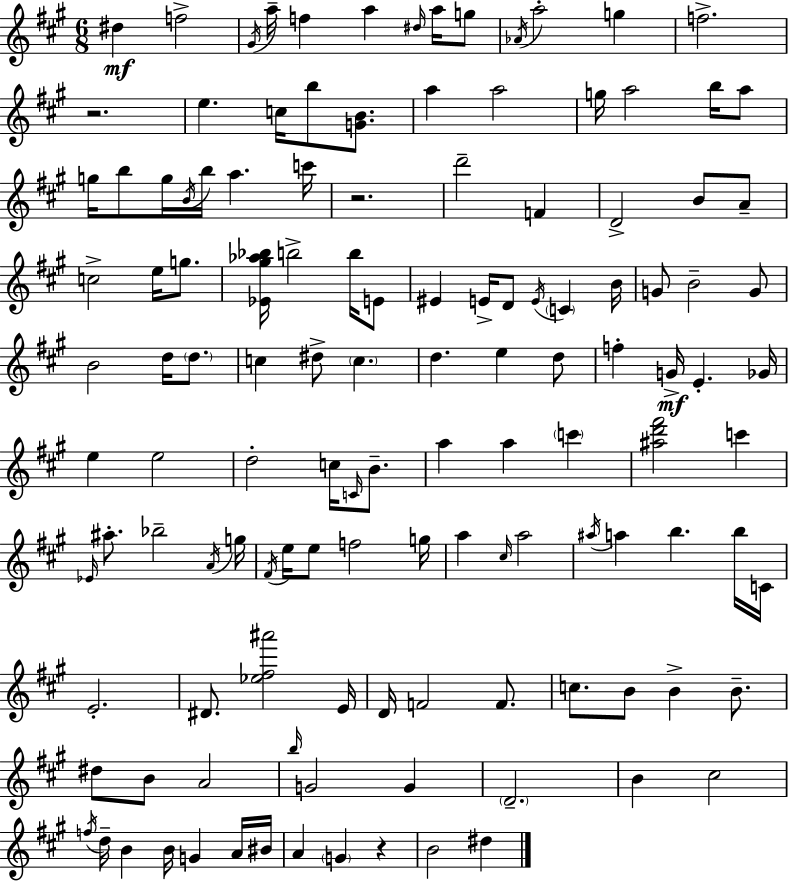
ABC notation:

X:1
T:
M:6/8
L:1/8
K:A
!mf!^d2 !accent!=f4 | {/G/2} !tenuto!a/2 =f2 a2 {^d/2} a/2 =g | {/_A/2} .=a4 =g2 | !accent!=f6 |
z6 | e3 =c/2 b [=GB]3/2 | a2 a4 | =g/2 a4 b/2 a |
=g/2 b =g/2 {/B/2} b/2 a3 =c'/2 | z6 | !tenuto!d'4 =F2 | !accent!D4 B !tenuto!A |
!accent!=c4 e/2 =g3/2 | [_Eg_a_b]/2 !accent!=b4 =b/2 =E | ^E2 !accent!=E/2 D {/=E/2} =C2 B/2 | =G !tenuto!B4 =G |
B4 d/2 d3/2 | =c2 !accent!^d =c3 | d3 e2 d | .=f2 !mf!!accent!=G/2 .E3 _G/2 |
e2 e4 | .d4 =c/2 {=C/2} !tenuto!B3/2 | a2 a2 =c'2 | [^ad'f']4 =c'2 |
{_E/2} .^a3/2 !tenuto!_b4 {/=A/2} =g/2 | {/F/2} e/2 e =f4 =g/2 | a2 {c/2} a4 | {/^a/2} =a2 b3 b/2 =C/2 |
.E6 | ^D3/2 [_ef^a']4 =E/2 | D/2 =F4 =F3/2 | =c3/2 B !accent!B2 !tenuto!B3/2 |
^d B A4 | {b/2} =G4 =G2 | !tenuto!D6 | B2 c4 |
{/=f/2} !tenuto!d/2 B2 B/2 =G2 A/2 ^B/2 | A2 =G2 z2 | B4 ^d2 |]